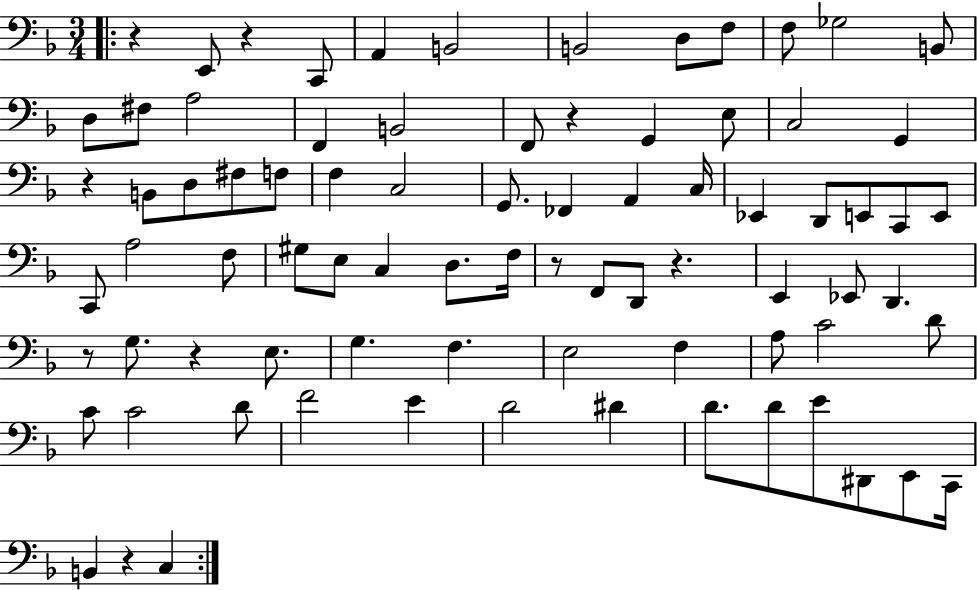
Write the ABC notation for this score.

X:1
T:
M:3/4
L:1/8
K:F clef=bass
|: z2 E,, z2 C,, | A,,2 =B,,4 | =B,,4 D, F, | F, _G,4 =B,, |
D, ^F, A,4 | F,,2 =B,,4 | F,, z2 G,,2 E, | C,4 G,,2 |
z2 =B,, D, ^F, =F, | F,2 C,4 | G,,3/2 _F,,2 A,,2 C,/2 | _E,,2 D,, =E,, C,, =E,, |
C,, A,4 F, | ^G, E, C,2 D,3/2 F,/2 | z F,, D,, z3 | E,,2 _E,, D,,3 |
z G,3/2 z2 E,3/2 | G,3 F,3 | E,4 F,2 | A, C4 D |
C C4 D | F4 E2 | D4 ^D2 | D3/2 D E ^D,, E,, C,,/2 |
=B,,2 z2 C,2 :|